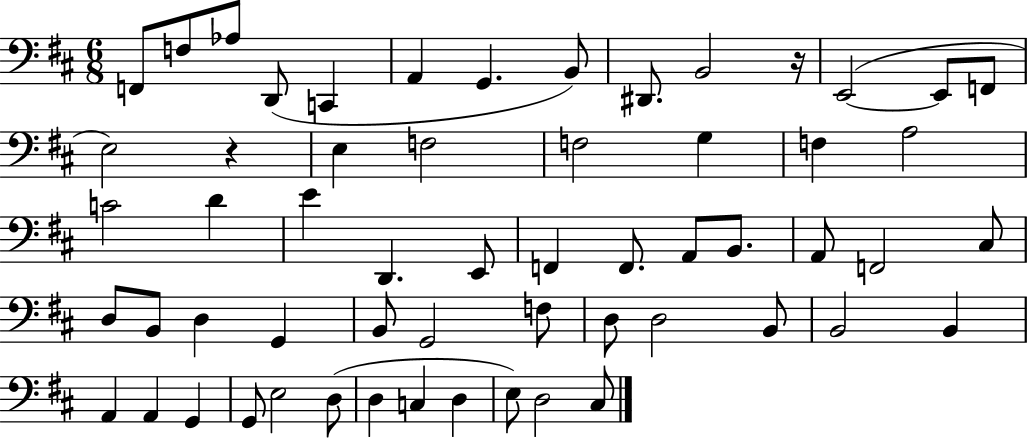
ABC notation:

X:1
T:
M:6/8
L:1/8
K:D clef=bass
=F,, =F, _A, (D,, =C,,2 | A,,2 G,,3 B,,) | ^D,,3/2 B,,4 z/2 | (E,,4- E,, =F,, |
E,4) z2 | E,2 =F,4 | =F,4 G,2 | =F,2 A,4 |
=C4 D2 | E2 D,,3 E,, | =F,,2 =F,,3/2 A,, B,,3/2 | A,, =F,,4 C, |
D, B,, D,2 G,,2 | B,, G,,4 =F, | D, D,4 B,, | B,,4 B,,2 |
A,,2 A,,2 G,,2 | G,, E,4 (D, | D,2 =C,2 D,2 | E,) D,4 C, |]